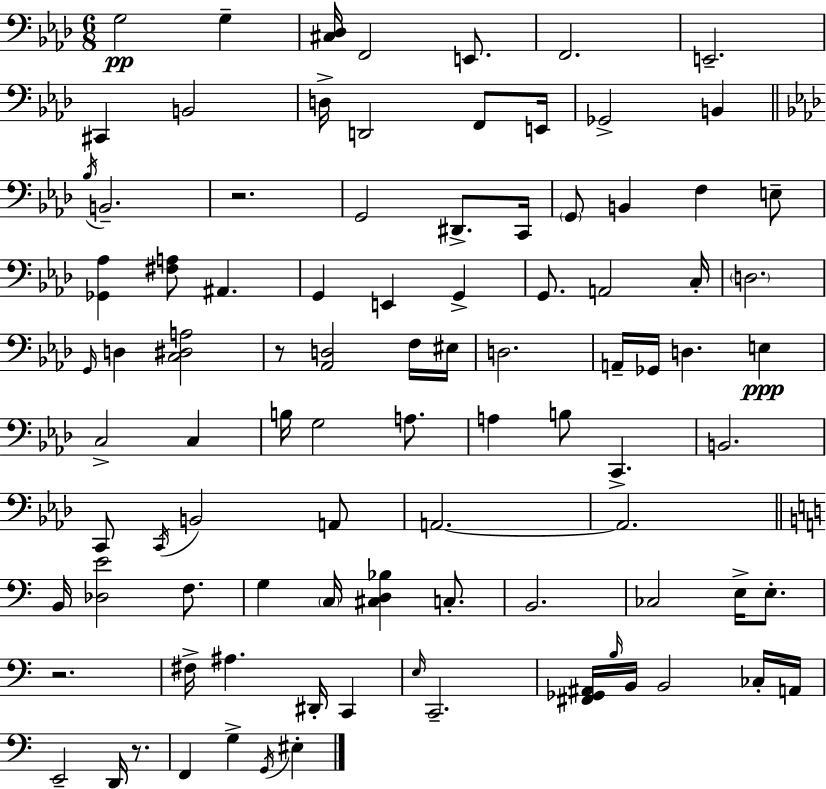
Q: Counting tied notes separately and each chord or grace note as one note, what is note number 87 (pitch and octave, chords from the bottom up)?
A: G3